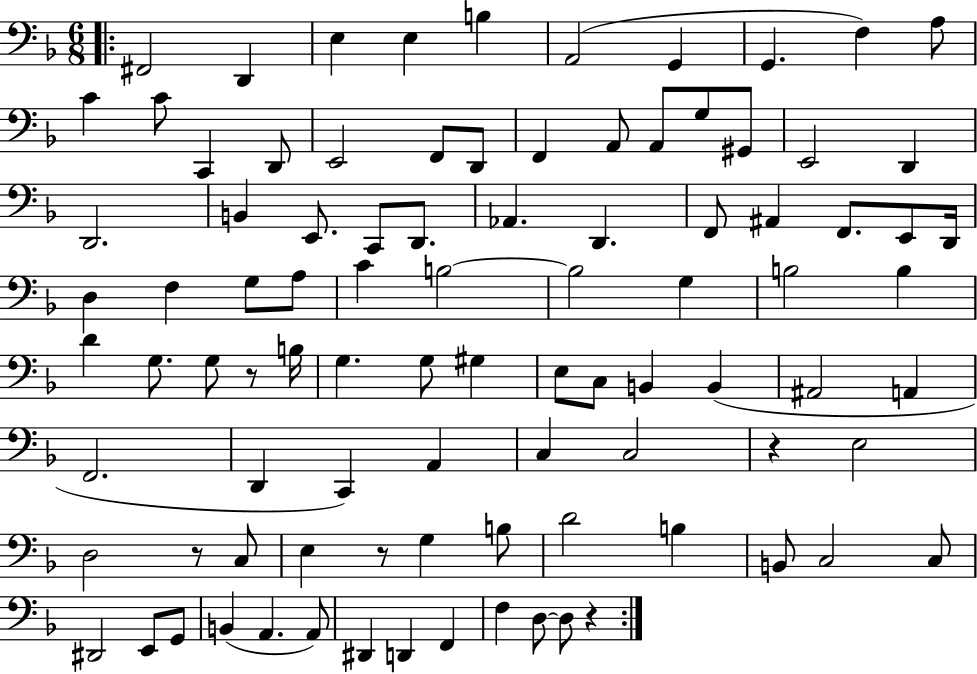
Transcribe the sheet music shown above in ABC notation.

X:1
T:
M:6/8
L:1/8
K:F clef=bass
|: ^F,,4 D,,2 | E,2 E,2 =B,2 | (A,,4 G,,2 | G,,3 F,2) A, |
C2 C C,,2 D,, | E,,4 F,, D,, | F,,2 A,, A,, G, ^G,, | E,,4 D,,2 |
D,,6 | =B,,2 E,,3/2 C,, D,,3/2 | _A,,3 D,,3 | F,, ^A,,2 F,,3/2 E,, D,,/2 |
D,2 F,2 G, A, | C2 =B,4- | =B,4 G,2 | =B,4 =B,2 |
D2 G,3/2 G, z =B,/2 | G,3 G, ^G,2 | E, C, =B,,2 (=B,,2 | ^A,,4 =A,,2 |
F,,6 | D,,2 C,,2) A,,2 | C,2 C,4 | z2 E,4 |
D,4 z C, | E,2 z G,2 =B, | D4 =B,2 | =B,, C,4 C, |
^D,,4 E,, G,, | (=B,,2 A,,3 A,,) | ^D,,2 =D,,2 F,,2 | F,2 D,- D, z2 :|